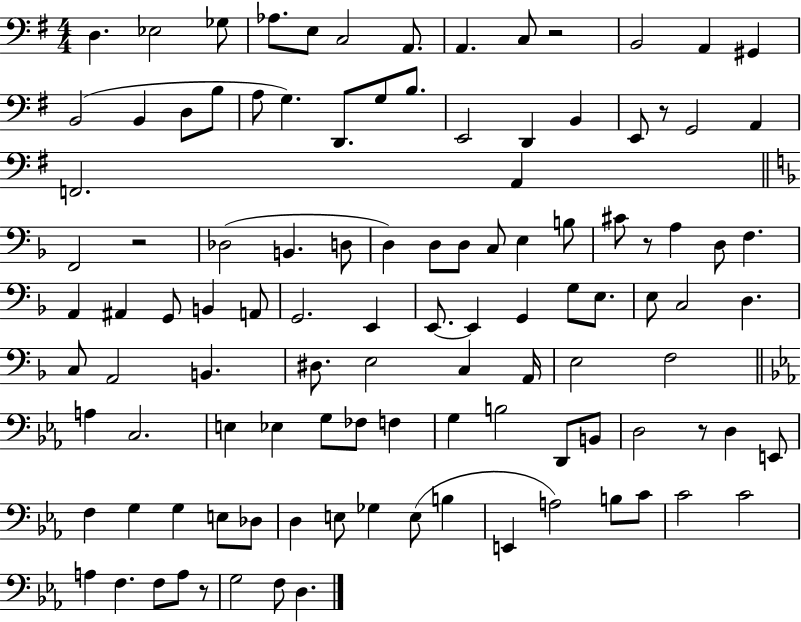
D3/q. Eb3/h Gb3/e Ab3/e. E3/e C3/h A2/e. A2/q. C3/e R/h B2/h A2/q G#2/q B2/h B2/q D3/e B3/e A3/e G3/q. D2/e. G3/e B3/e. E2/h D2/q B2/q E2/e R/e G2/h A2/q F2/h. A2/q F2/h R/h Db3/h B2/q. D3/e D3/q D3/e D3/e C3/e E3/q B3/e C#4/e R/e A3/q D3/e F3/q. A2/q A#2/q G2/e B2/q A2/e G2/h. E2/q E2/e. E2/q G2/q G3/e E3/e. E3/e C3/h D3/q. C3/e A2/h B2/q. D#3/e. E3/h C3/q A2/s E3/h F3/h A3/q C3/h. E3/q Eb3/q G3/e Fb3/e F3/q G3/q B3/h D2/e B2/e D3/h R/e D3/q E2/e F3/q G3/q G3/q E3/e Db3/e D3/q E3/e Gb3/q E3/e B3/q E2/q A3/h B3/e C4/e C4/h C4/h A3/q F3/q. F3/e A3/e R/e G3/h F3/e D3/q.